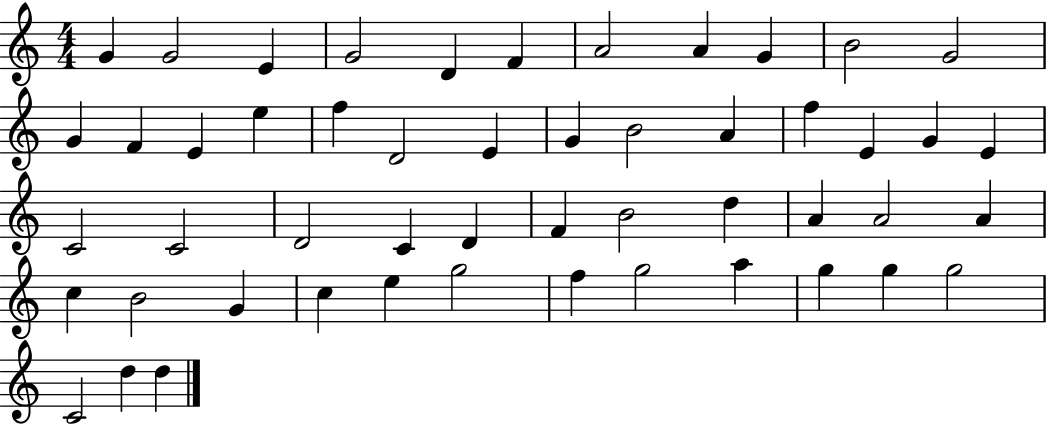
{
  \clef treble
  \numericTimeSignature
  \time 4/4
  \key c \major
  g'4 g'2 e'4 | g'2 d'4 f'4 | a'2 a'4 g'4 | b'2 g'2 | \break g'4 f'4 e'4 e''4 | f''4 d'2 e'4 | g'4 b'2 a'4 | f''4 e'4 g'4 e'4 | \break c'2 c'2 | d'2 c'4 d'4 | f'4 b'2 d''4 | a'4 a'2 a'4 | \break c''4 b'2 g'4 | c''4 e''4 g''2 | f''4 g''2 a''4 | g''4 g''4 g''2 | \break c'2 d''4 d''4 | \bar "|."
}